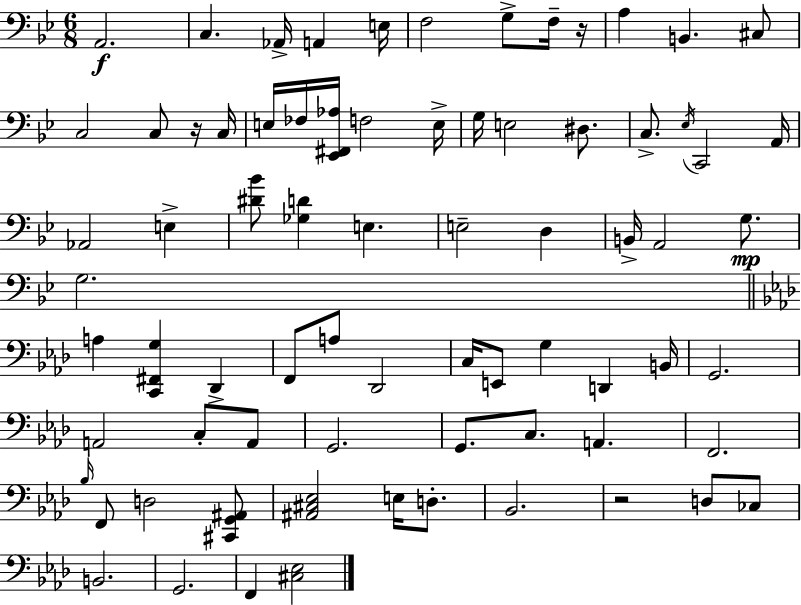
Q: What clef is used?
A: bass